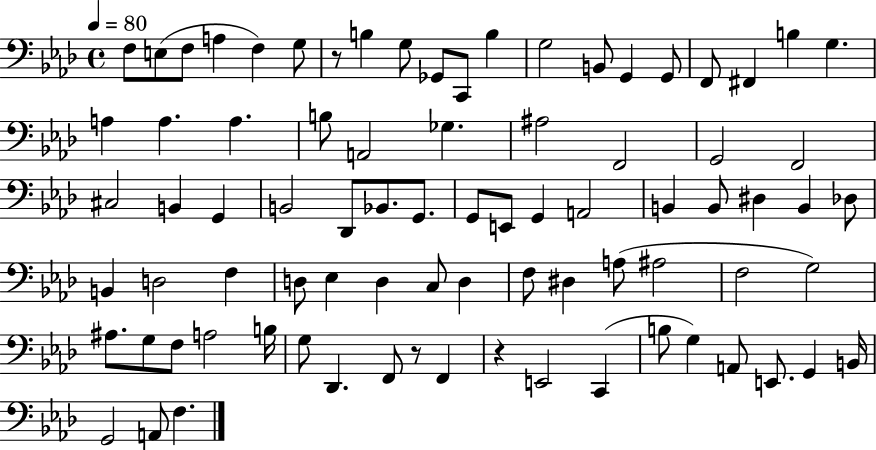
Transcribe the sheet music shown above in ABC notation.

X:1
T:
M:C
L:1/8
Q:1/4=80
K:Ab clef=bass
F, (=E, F, =A,2 F,2) G, | z =B,2 G, _G,, C,, =B,2 | G,4 =B,, G,,2 G,, | F,, ^F,,2 =B,2 G,3 |
=A,2 =A,3 =A,3 | =B, =A,,4 _G,3 | ^A,4 F,,4 | G,,4 F,,4 |
^C,4 =B,,2 G,,2 | =B,,4 D,, _B,,3/2 G,,3/2 | G,, =E,, G,,2 =A,,4 | =B,,2 =B,, ^D,2 =B,,2 _D, |
=B,,2 =D,4 F,2 | =D, E,2 =D,2 C, =D,2 | F, ^D,2 (=A, ^A,4 | F,4 G,4) |
^A,3/2 G, F, =A,4 =B,/2 | G, D,,3 F,, z F,,2 | z2 =E,,4 (C,,2 | =B, G,2) =A,, =E,,3/2 G,,2 =B,,/2 |
G,,4 =A,, F,3 |]